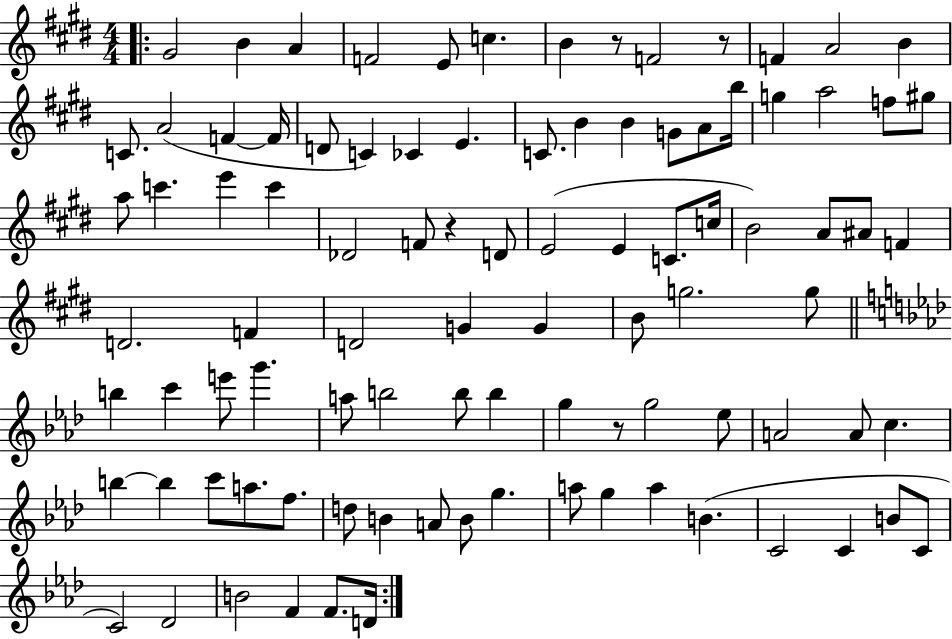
{
  \clef treble
  \numericTimeSignature
  \time 4/4
  \key e \major
  \repeat volta 2 { \bar ".|:" gis'2 b'4 a'4 | f'2 e'8 c''4. | b'4 r8 f'2 r8 | f'4 a'2 b'4 | \break c'8. a'2( f'4~ f'16 | d'8 c'4) ces'4 e'4. | c'8. b'4 b'4 g'8 a'8 b''16 | g''4 a''2 f''8 gis''8 | \break a''8 c'''4. e'''4 c'''4 | des'2 f'8 r4 d'8 | e'2( e'4 c'8. c''16 | b'2) a'8 ais'8 f'4 | \break d'2. f'4 | d'2 g'4 g'4 | b'8 g''2. g''8 | \bar "||" \break \key f \minor b''4 c'''4 e'''8 g'''4. | a''8 b''2 b''8 b''4 | g''4 r8 g''2 ees''8 | a'2 a'8 c''4. | \break b''4~ b''4 c'''8 a''8. f''8. | d''8 b'4 a'8 b'8 g''4. | a''8 g''4 a''4 b'4.( | c'2 c'4 b'8 c'8 | \break c'2) des'2 | b'2 f'4 f'8. d'16 | }
}